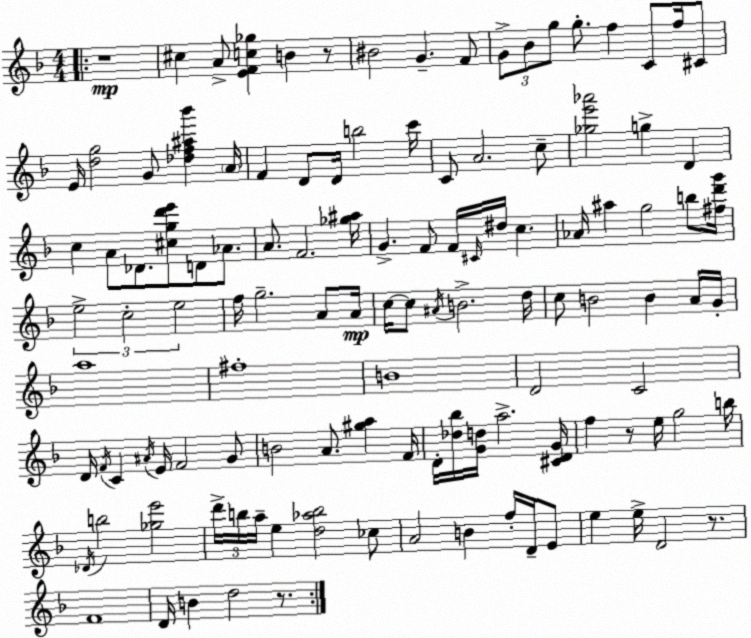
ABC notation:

X:1
T:
M:4/4
L:1/8
K:F
|: !mp!z8 | ^c2 !accent!A [EF=c_g]2 =B2 z | ^B4 !tenuto!G3 F | (3!accent!G B g .g3/2 f2 C f/2 ^C |
E/2 [dg]4 G [_df^ab']2 =A/2 | F2 D D/2 =b4 c'/2 | C A6 !tenuto!c | [_ge'_a']4 !accent!=g2 D2 |
c2 A _D3/2 [^cg=d'e'] =D _A3/2 | A3/2 F6 [_g^a]/2 | !accent!G3 F F/2 {^C/2} ^d/2 =c3 | _A/2 ^a2 g4 =b [^fd'g']/2 |
(3!accent!e4 .c4 e4 | f/2 !tenuto!g6 A !mp!A/2 | c/2- c {/^A/2} !accent!=B6 d/2 | c =B4 =B2 A/2 .G/2 |
a8 | .^f8 | =B8 | D4 C4 |
D/2 {/F/2} C2 {/^A/2} E/2 F4 G | =B4 A3/2 [^ga]2 F/2 | .D/2 [_db]/2 [G=d]/2 !accent!a6 [^C=DG]/2 | f2 z e/2 g4 =b/2 |
{/_D/2} =b4 [_ge']4 | (3!accent!d'/2 =b/2 !tenuto!a/2 e2 [d_a=b]4 _c | A4 =B2 .f/2 !tenuto!D/2 E | e2 !accent!e/2 D4 z3/2 |
F8 | D/2 =B2 d4 z3/2 :|